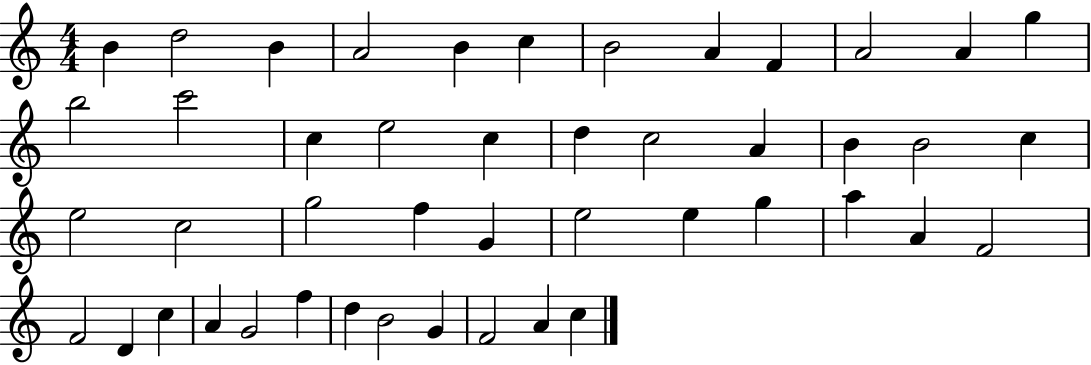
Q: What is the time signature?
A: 4/4